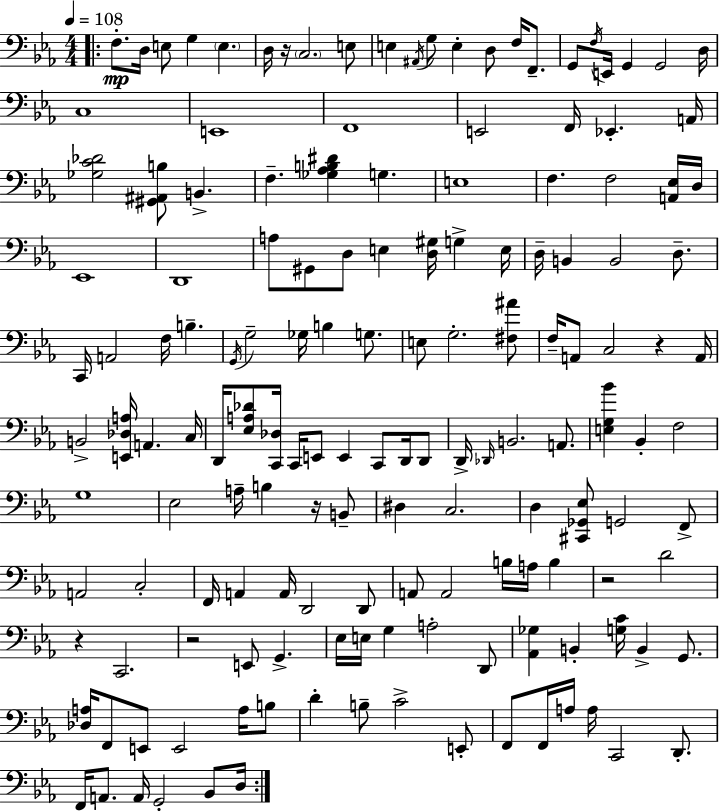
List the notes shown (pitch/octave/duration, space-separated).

F3/e. D3/s E3/e G3/q E3/q. D3/s R/s C3/h. E3/e E3/q {A#2/s} G3/e E3/q D3/e F3/s F2/e. G2/e {F3/s} E2/s G2/q G2/h D3/s C3/w E2/w F2/w E2/h F2/s Eb2/q. A2/s [Gb3,C4,Db4]/h [G#2,A#2,B3]/e B2/q. F3/q. [Gb3,Ab3,B3,D#4]/q G3/q. E3/w F3/q. F3/h [A2,Eb3]/s D3/s Eb2/w D2/w A3/e G#2/e D3/e E3/q [D3,G#3]/s G3/q E3/s D3/s B2/q B2/h D3/e. C2/s A2/h F3/s B3/q. {G2/s} G3/h Gb3/s B3/q G3/e. E3/e G3/h. [F#3,A#4]/e F3/s A2/e C3/h R/q A2/s B2/h [E2,Db3,A3]/s A2/q. C3/s D2/s [Eb3,A3,Db4]/e [C2,Db3]/s C2/s E2/e E2/q C2/e D2/s D2/e D2/s {Db2/s} B2/h. A2/e. [E3,G3,Bb4]/q Bb2/q F3/h G3/w Eb3/h A3/s B3/q R/s B2/e D#3/q C3/h. D3/q [C#2,Gb2,Eb3]/e G2/h F2/e A2/h C3/h F2/s A2/q A2/s D2/h D2/e A2/e A2/h B3/s A3/s B3/q R/h D4/h R/q C2/h. R/h E2/e G2/q. Eb3/s E3/s G3/q A3/h D2/e [Ab2,Gb3]/q B2/q [G3,C4]/s B2/q G2/e. [Db3,A3]/s F2/e E2/e E2/h A3/s B3/e D4/q B3/e C4/h E2/e F2/e F2/s A3/s A3/s C2/h D2/e. F2/s A2/e. A2/s G2/h Bb2/e D3/s